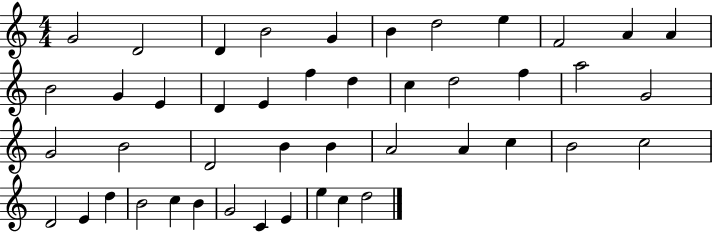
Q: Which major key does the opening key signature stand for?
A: C major